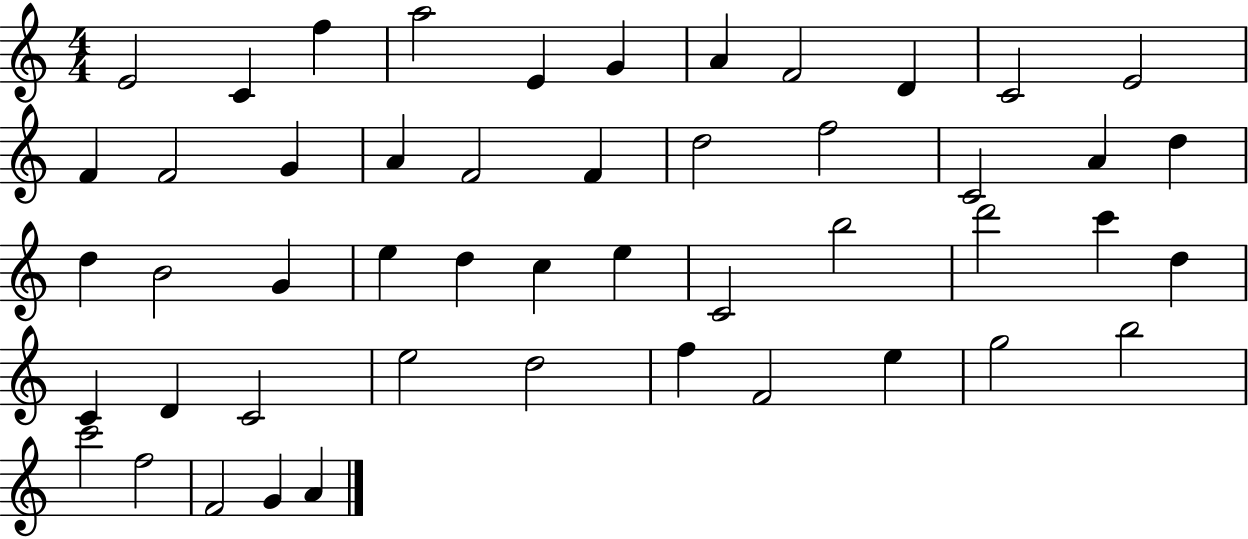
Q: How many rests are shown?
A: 0